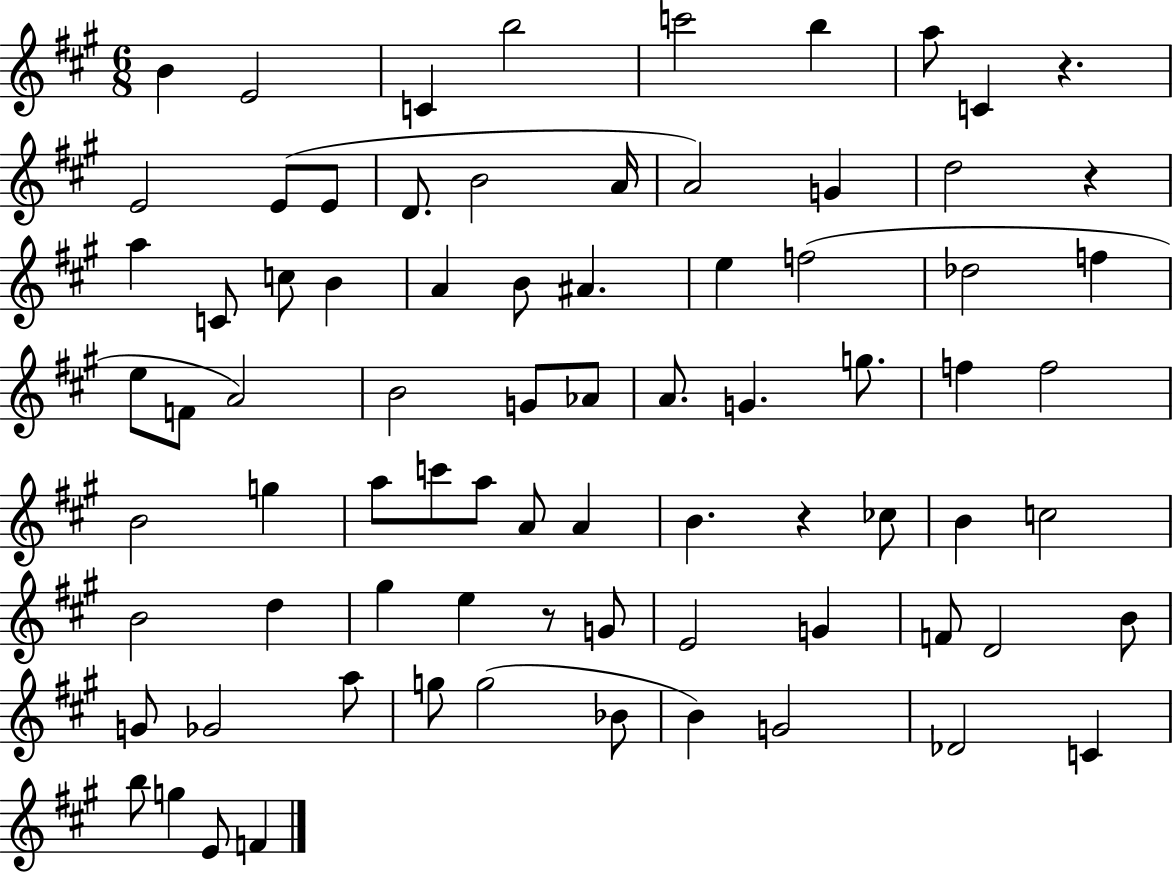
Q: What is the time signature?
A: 6/8